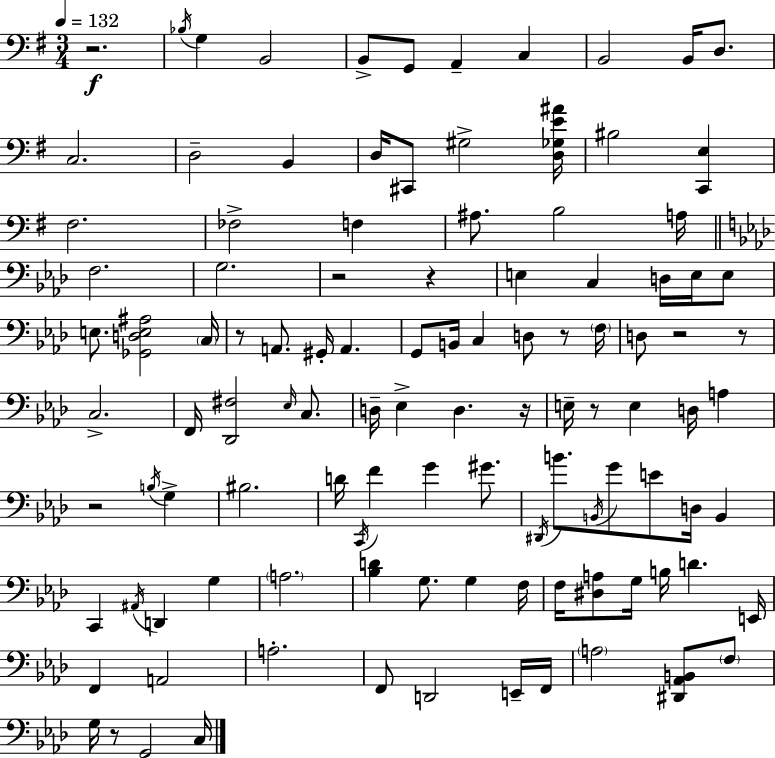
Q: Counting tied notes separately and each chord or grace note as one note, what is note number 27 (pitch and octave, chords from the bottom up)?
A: G3